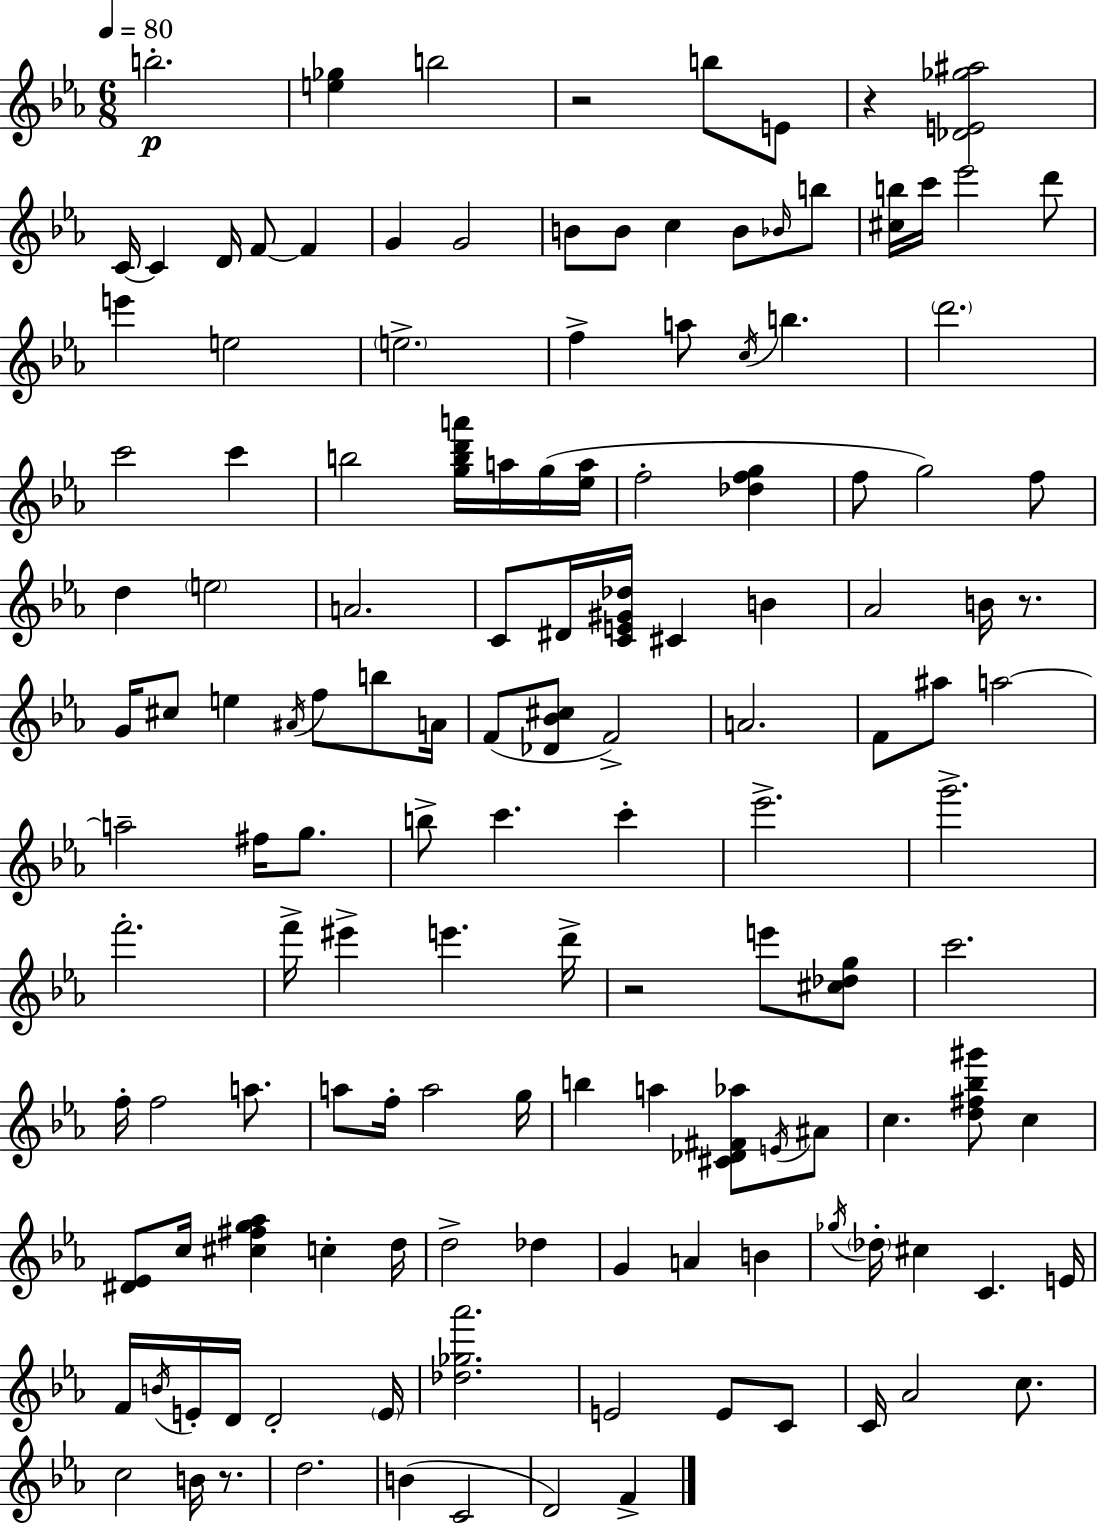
X:1
T:
M:6/8
L:1/8
Q:1/4=80
K:Cm
!p!.=b6 | [=e_g]2 =b4 | z4 =b =E | z2 [_D=E_g^a]4 |
C/2- C2 D/2 F- F2 | G2 G4 | =B =B c2 =B {_B/2} =b | [^c=b]/2 =c'/2 e'4 d' |
=e'2 =e4 | !accent!=e6 | !accent!f2 =a {/c/2} =b3 | d'6 |
c'4 c'2 | =b4 [g=bd'=a']/2 =a/2 (g/2 [e=a]/2 | .f4 [_dfg]2 | f g4) f |
d2 =e4 | =A6 | C ^D/2 [C=E^G_d]/2 ^C2 =B2 | A4 =B/2 z3/2 |
G/2 ^c =e2 {/^A/2} f =b =A/2 | (F [_DB^c] !accent!F4) | =A6 | F ^a =a4- |
!tenuto!=a4 ^f/2 g3/2 | !accent!=b c'3 .c'2 | !accent!e'6 | !accent!g'6 |
.f'6 | !accent!f'/2 !accent!^e'2 =e'3 !accent!d'/2 | z4 =e' [^c_dg] | c'6 |
.f/2 f4 =a3/2 | =a .f/2 =a4 g/2 | =b2 =a2 [^C_D^F_a] {/=E/2} ^A | c3 [d^fb^g'] c2 |
[^DE] c/2 [^c^fga]2 .=c2 =d/2 | !accent!d4 _d2 | G2 =A2 =B2 | {/_g/2} ._d/2 ^c2 =C3 =E/2 |
F/2 {/=B/2} .=E/2 D/2 .D4 =E/2 | [_d_ga']6 | =E4 =E C | C/2 A4 c3/2 |
c4 =B/2 z3/2 | d6 | (=B2 C4 | D4) !accent!F2 |]